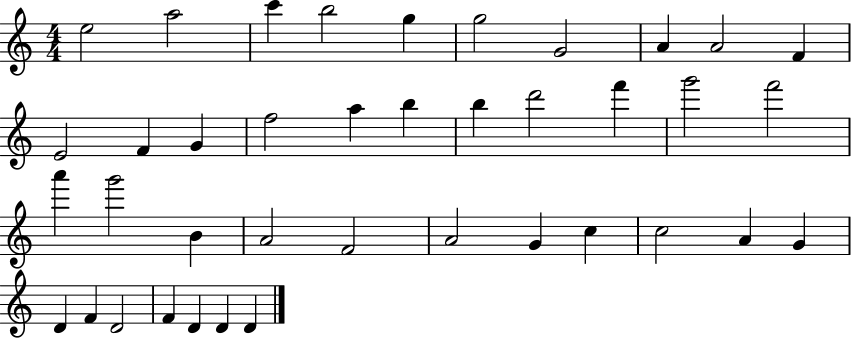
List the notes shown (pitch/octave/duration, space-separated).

E5/h A5/h C6/q B5/h G5/q G5/h G4/h A4/q A4/h F4/q E4/h F4/q G4/q F5/h A5/q B5/q B5/q D6/h F6/q G6/h F6/h A6/q G6/h B4/q A4/h F4/h A4/h G4/q C5/q C5/h A4/q G4/q D4/q F4/q D4/h F4/q D4/q D4/q D4/q